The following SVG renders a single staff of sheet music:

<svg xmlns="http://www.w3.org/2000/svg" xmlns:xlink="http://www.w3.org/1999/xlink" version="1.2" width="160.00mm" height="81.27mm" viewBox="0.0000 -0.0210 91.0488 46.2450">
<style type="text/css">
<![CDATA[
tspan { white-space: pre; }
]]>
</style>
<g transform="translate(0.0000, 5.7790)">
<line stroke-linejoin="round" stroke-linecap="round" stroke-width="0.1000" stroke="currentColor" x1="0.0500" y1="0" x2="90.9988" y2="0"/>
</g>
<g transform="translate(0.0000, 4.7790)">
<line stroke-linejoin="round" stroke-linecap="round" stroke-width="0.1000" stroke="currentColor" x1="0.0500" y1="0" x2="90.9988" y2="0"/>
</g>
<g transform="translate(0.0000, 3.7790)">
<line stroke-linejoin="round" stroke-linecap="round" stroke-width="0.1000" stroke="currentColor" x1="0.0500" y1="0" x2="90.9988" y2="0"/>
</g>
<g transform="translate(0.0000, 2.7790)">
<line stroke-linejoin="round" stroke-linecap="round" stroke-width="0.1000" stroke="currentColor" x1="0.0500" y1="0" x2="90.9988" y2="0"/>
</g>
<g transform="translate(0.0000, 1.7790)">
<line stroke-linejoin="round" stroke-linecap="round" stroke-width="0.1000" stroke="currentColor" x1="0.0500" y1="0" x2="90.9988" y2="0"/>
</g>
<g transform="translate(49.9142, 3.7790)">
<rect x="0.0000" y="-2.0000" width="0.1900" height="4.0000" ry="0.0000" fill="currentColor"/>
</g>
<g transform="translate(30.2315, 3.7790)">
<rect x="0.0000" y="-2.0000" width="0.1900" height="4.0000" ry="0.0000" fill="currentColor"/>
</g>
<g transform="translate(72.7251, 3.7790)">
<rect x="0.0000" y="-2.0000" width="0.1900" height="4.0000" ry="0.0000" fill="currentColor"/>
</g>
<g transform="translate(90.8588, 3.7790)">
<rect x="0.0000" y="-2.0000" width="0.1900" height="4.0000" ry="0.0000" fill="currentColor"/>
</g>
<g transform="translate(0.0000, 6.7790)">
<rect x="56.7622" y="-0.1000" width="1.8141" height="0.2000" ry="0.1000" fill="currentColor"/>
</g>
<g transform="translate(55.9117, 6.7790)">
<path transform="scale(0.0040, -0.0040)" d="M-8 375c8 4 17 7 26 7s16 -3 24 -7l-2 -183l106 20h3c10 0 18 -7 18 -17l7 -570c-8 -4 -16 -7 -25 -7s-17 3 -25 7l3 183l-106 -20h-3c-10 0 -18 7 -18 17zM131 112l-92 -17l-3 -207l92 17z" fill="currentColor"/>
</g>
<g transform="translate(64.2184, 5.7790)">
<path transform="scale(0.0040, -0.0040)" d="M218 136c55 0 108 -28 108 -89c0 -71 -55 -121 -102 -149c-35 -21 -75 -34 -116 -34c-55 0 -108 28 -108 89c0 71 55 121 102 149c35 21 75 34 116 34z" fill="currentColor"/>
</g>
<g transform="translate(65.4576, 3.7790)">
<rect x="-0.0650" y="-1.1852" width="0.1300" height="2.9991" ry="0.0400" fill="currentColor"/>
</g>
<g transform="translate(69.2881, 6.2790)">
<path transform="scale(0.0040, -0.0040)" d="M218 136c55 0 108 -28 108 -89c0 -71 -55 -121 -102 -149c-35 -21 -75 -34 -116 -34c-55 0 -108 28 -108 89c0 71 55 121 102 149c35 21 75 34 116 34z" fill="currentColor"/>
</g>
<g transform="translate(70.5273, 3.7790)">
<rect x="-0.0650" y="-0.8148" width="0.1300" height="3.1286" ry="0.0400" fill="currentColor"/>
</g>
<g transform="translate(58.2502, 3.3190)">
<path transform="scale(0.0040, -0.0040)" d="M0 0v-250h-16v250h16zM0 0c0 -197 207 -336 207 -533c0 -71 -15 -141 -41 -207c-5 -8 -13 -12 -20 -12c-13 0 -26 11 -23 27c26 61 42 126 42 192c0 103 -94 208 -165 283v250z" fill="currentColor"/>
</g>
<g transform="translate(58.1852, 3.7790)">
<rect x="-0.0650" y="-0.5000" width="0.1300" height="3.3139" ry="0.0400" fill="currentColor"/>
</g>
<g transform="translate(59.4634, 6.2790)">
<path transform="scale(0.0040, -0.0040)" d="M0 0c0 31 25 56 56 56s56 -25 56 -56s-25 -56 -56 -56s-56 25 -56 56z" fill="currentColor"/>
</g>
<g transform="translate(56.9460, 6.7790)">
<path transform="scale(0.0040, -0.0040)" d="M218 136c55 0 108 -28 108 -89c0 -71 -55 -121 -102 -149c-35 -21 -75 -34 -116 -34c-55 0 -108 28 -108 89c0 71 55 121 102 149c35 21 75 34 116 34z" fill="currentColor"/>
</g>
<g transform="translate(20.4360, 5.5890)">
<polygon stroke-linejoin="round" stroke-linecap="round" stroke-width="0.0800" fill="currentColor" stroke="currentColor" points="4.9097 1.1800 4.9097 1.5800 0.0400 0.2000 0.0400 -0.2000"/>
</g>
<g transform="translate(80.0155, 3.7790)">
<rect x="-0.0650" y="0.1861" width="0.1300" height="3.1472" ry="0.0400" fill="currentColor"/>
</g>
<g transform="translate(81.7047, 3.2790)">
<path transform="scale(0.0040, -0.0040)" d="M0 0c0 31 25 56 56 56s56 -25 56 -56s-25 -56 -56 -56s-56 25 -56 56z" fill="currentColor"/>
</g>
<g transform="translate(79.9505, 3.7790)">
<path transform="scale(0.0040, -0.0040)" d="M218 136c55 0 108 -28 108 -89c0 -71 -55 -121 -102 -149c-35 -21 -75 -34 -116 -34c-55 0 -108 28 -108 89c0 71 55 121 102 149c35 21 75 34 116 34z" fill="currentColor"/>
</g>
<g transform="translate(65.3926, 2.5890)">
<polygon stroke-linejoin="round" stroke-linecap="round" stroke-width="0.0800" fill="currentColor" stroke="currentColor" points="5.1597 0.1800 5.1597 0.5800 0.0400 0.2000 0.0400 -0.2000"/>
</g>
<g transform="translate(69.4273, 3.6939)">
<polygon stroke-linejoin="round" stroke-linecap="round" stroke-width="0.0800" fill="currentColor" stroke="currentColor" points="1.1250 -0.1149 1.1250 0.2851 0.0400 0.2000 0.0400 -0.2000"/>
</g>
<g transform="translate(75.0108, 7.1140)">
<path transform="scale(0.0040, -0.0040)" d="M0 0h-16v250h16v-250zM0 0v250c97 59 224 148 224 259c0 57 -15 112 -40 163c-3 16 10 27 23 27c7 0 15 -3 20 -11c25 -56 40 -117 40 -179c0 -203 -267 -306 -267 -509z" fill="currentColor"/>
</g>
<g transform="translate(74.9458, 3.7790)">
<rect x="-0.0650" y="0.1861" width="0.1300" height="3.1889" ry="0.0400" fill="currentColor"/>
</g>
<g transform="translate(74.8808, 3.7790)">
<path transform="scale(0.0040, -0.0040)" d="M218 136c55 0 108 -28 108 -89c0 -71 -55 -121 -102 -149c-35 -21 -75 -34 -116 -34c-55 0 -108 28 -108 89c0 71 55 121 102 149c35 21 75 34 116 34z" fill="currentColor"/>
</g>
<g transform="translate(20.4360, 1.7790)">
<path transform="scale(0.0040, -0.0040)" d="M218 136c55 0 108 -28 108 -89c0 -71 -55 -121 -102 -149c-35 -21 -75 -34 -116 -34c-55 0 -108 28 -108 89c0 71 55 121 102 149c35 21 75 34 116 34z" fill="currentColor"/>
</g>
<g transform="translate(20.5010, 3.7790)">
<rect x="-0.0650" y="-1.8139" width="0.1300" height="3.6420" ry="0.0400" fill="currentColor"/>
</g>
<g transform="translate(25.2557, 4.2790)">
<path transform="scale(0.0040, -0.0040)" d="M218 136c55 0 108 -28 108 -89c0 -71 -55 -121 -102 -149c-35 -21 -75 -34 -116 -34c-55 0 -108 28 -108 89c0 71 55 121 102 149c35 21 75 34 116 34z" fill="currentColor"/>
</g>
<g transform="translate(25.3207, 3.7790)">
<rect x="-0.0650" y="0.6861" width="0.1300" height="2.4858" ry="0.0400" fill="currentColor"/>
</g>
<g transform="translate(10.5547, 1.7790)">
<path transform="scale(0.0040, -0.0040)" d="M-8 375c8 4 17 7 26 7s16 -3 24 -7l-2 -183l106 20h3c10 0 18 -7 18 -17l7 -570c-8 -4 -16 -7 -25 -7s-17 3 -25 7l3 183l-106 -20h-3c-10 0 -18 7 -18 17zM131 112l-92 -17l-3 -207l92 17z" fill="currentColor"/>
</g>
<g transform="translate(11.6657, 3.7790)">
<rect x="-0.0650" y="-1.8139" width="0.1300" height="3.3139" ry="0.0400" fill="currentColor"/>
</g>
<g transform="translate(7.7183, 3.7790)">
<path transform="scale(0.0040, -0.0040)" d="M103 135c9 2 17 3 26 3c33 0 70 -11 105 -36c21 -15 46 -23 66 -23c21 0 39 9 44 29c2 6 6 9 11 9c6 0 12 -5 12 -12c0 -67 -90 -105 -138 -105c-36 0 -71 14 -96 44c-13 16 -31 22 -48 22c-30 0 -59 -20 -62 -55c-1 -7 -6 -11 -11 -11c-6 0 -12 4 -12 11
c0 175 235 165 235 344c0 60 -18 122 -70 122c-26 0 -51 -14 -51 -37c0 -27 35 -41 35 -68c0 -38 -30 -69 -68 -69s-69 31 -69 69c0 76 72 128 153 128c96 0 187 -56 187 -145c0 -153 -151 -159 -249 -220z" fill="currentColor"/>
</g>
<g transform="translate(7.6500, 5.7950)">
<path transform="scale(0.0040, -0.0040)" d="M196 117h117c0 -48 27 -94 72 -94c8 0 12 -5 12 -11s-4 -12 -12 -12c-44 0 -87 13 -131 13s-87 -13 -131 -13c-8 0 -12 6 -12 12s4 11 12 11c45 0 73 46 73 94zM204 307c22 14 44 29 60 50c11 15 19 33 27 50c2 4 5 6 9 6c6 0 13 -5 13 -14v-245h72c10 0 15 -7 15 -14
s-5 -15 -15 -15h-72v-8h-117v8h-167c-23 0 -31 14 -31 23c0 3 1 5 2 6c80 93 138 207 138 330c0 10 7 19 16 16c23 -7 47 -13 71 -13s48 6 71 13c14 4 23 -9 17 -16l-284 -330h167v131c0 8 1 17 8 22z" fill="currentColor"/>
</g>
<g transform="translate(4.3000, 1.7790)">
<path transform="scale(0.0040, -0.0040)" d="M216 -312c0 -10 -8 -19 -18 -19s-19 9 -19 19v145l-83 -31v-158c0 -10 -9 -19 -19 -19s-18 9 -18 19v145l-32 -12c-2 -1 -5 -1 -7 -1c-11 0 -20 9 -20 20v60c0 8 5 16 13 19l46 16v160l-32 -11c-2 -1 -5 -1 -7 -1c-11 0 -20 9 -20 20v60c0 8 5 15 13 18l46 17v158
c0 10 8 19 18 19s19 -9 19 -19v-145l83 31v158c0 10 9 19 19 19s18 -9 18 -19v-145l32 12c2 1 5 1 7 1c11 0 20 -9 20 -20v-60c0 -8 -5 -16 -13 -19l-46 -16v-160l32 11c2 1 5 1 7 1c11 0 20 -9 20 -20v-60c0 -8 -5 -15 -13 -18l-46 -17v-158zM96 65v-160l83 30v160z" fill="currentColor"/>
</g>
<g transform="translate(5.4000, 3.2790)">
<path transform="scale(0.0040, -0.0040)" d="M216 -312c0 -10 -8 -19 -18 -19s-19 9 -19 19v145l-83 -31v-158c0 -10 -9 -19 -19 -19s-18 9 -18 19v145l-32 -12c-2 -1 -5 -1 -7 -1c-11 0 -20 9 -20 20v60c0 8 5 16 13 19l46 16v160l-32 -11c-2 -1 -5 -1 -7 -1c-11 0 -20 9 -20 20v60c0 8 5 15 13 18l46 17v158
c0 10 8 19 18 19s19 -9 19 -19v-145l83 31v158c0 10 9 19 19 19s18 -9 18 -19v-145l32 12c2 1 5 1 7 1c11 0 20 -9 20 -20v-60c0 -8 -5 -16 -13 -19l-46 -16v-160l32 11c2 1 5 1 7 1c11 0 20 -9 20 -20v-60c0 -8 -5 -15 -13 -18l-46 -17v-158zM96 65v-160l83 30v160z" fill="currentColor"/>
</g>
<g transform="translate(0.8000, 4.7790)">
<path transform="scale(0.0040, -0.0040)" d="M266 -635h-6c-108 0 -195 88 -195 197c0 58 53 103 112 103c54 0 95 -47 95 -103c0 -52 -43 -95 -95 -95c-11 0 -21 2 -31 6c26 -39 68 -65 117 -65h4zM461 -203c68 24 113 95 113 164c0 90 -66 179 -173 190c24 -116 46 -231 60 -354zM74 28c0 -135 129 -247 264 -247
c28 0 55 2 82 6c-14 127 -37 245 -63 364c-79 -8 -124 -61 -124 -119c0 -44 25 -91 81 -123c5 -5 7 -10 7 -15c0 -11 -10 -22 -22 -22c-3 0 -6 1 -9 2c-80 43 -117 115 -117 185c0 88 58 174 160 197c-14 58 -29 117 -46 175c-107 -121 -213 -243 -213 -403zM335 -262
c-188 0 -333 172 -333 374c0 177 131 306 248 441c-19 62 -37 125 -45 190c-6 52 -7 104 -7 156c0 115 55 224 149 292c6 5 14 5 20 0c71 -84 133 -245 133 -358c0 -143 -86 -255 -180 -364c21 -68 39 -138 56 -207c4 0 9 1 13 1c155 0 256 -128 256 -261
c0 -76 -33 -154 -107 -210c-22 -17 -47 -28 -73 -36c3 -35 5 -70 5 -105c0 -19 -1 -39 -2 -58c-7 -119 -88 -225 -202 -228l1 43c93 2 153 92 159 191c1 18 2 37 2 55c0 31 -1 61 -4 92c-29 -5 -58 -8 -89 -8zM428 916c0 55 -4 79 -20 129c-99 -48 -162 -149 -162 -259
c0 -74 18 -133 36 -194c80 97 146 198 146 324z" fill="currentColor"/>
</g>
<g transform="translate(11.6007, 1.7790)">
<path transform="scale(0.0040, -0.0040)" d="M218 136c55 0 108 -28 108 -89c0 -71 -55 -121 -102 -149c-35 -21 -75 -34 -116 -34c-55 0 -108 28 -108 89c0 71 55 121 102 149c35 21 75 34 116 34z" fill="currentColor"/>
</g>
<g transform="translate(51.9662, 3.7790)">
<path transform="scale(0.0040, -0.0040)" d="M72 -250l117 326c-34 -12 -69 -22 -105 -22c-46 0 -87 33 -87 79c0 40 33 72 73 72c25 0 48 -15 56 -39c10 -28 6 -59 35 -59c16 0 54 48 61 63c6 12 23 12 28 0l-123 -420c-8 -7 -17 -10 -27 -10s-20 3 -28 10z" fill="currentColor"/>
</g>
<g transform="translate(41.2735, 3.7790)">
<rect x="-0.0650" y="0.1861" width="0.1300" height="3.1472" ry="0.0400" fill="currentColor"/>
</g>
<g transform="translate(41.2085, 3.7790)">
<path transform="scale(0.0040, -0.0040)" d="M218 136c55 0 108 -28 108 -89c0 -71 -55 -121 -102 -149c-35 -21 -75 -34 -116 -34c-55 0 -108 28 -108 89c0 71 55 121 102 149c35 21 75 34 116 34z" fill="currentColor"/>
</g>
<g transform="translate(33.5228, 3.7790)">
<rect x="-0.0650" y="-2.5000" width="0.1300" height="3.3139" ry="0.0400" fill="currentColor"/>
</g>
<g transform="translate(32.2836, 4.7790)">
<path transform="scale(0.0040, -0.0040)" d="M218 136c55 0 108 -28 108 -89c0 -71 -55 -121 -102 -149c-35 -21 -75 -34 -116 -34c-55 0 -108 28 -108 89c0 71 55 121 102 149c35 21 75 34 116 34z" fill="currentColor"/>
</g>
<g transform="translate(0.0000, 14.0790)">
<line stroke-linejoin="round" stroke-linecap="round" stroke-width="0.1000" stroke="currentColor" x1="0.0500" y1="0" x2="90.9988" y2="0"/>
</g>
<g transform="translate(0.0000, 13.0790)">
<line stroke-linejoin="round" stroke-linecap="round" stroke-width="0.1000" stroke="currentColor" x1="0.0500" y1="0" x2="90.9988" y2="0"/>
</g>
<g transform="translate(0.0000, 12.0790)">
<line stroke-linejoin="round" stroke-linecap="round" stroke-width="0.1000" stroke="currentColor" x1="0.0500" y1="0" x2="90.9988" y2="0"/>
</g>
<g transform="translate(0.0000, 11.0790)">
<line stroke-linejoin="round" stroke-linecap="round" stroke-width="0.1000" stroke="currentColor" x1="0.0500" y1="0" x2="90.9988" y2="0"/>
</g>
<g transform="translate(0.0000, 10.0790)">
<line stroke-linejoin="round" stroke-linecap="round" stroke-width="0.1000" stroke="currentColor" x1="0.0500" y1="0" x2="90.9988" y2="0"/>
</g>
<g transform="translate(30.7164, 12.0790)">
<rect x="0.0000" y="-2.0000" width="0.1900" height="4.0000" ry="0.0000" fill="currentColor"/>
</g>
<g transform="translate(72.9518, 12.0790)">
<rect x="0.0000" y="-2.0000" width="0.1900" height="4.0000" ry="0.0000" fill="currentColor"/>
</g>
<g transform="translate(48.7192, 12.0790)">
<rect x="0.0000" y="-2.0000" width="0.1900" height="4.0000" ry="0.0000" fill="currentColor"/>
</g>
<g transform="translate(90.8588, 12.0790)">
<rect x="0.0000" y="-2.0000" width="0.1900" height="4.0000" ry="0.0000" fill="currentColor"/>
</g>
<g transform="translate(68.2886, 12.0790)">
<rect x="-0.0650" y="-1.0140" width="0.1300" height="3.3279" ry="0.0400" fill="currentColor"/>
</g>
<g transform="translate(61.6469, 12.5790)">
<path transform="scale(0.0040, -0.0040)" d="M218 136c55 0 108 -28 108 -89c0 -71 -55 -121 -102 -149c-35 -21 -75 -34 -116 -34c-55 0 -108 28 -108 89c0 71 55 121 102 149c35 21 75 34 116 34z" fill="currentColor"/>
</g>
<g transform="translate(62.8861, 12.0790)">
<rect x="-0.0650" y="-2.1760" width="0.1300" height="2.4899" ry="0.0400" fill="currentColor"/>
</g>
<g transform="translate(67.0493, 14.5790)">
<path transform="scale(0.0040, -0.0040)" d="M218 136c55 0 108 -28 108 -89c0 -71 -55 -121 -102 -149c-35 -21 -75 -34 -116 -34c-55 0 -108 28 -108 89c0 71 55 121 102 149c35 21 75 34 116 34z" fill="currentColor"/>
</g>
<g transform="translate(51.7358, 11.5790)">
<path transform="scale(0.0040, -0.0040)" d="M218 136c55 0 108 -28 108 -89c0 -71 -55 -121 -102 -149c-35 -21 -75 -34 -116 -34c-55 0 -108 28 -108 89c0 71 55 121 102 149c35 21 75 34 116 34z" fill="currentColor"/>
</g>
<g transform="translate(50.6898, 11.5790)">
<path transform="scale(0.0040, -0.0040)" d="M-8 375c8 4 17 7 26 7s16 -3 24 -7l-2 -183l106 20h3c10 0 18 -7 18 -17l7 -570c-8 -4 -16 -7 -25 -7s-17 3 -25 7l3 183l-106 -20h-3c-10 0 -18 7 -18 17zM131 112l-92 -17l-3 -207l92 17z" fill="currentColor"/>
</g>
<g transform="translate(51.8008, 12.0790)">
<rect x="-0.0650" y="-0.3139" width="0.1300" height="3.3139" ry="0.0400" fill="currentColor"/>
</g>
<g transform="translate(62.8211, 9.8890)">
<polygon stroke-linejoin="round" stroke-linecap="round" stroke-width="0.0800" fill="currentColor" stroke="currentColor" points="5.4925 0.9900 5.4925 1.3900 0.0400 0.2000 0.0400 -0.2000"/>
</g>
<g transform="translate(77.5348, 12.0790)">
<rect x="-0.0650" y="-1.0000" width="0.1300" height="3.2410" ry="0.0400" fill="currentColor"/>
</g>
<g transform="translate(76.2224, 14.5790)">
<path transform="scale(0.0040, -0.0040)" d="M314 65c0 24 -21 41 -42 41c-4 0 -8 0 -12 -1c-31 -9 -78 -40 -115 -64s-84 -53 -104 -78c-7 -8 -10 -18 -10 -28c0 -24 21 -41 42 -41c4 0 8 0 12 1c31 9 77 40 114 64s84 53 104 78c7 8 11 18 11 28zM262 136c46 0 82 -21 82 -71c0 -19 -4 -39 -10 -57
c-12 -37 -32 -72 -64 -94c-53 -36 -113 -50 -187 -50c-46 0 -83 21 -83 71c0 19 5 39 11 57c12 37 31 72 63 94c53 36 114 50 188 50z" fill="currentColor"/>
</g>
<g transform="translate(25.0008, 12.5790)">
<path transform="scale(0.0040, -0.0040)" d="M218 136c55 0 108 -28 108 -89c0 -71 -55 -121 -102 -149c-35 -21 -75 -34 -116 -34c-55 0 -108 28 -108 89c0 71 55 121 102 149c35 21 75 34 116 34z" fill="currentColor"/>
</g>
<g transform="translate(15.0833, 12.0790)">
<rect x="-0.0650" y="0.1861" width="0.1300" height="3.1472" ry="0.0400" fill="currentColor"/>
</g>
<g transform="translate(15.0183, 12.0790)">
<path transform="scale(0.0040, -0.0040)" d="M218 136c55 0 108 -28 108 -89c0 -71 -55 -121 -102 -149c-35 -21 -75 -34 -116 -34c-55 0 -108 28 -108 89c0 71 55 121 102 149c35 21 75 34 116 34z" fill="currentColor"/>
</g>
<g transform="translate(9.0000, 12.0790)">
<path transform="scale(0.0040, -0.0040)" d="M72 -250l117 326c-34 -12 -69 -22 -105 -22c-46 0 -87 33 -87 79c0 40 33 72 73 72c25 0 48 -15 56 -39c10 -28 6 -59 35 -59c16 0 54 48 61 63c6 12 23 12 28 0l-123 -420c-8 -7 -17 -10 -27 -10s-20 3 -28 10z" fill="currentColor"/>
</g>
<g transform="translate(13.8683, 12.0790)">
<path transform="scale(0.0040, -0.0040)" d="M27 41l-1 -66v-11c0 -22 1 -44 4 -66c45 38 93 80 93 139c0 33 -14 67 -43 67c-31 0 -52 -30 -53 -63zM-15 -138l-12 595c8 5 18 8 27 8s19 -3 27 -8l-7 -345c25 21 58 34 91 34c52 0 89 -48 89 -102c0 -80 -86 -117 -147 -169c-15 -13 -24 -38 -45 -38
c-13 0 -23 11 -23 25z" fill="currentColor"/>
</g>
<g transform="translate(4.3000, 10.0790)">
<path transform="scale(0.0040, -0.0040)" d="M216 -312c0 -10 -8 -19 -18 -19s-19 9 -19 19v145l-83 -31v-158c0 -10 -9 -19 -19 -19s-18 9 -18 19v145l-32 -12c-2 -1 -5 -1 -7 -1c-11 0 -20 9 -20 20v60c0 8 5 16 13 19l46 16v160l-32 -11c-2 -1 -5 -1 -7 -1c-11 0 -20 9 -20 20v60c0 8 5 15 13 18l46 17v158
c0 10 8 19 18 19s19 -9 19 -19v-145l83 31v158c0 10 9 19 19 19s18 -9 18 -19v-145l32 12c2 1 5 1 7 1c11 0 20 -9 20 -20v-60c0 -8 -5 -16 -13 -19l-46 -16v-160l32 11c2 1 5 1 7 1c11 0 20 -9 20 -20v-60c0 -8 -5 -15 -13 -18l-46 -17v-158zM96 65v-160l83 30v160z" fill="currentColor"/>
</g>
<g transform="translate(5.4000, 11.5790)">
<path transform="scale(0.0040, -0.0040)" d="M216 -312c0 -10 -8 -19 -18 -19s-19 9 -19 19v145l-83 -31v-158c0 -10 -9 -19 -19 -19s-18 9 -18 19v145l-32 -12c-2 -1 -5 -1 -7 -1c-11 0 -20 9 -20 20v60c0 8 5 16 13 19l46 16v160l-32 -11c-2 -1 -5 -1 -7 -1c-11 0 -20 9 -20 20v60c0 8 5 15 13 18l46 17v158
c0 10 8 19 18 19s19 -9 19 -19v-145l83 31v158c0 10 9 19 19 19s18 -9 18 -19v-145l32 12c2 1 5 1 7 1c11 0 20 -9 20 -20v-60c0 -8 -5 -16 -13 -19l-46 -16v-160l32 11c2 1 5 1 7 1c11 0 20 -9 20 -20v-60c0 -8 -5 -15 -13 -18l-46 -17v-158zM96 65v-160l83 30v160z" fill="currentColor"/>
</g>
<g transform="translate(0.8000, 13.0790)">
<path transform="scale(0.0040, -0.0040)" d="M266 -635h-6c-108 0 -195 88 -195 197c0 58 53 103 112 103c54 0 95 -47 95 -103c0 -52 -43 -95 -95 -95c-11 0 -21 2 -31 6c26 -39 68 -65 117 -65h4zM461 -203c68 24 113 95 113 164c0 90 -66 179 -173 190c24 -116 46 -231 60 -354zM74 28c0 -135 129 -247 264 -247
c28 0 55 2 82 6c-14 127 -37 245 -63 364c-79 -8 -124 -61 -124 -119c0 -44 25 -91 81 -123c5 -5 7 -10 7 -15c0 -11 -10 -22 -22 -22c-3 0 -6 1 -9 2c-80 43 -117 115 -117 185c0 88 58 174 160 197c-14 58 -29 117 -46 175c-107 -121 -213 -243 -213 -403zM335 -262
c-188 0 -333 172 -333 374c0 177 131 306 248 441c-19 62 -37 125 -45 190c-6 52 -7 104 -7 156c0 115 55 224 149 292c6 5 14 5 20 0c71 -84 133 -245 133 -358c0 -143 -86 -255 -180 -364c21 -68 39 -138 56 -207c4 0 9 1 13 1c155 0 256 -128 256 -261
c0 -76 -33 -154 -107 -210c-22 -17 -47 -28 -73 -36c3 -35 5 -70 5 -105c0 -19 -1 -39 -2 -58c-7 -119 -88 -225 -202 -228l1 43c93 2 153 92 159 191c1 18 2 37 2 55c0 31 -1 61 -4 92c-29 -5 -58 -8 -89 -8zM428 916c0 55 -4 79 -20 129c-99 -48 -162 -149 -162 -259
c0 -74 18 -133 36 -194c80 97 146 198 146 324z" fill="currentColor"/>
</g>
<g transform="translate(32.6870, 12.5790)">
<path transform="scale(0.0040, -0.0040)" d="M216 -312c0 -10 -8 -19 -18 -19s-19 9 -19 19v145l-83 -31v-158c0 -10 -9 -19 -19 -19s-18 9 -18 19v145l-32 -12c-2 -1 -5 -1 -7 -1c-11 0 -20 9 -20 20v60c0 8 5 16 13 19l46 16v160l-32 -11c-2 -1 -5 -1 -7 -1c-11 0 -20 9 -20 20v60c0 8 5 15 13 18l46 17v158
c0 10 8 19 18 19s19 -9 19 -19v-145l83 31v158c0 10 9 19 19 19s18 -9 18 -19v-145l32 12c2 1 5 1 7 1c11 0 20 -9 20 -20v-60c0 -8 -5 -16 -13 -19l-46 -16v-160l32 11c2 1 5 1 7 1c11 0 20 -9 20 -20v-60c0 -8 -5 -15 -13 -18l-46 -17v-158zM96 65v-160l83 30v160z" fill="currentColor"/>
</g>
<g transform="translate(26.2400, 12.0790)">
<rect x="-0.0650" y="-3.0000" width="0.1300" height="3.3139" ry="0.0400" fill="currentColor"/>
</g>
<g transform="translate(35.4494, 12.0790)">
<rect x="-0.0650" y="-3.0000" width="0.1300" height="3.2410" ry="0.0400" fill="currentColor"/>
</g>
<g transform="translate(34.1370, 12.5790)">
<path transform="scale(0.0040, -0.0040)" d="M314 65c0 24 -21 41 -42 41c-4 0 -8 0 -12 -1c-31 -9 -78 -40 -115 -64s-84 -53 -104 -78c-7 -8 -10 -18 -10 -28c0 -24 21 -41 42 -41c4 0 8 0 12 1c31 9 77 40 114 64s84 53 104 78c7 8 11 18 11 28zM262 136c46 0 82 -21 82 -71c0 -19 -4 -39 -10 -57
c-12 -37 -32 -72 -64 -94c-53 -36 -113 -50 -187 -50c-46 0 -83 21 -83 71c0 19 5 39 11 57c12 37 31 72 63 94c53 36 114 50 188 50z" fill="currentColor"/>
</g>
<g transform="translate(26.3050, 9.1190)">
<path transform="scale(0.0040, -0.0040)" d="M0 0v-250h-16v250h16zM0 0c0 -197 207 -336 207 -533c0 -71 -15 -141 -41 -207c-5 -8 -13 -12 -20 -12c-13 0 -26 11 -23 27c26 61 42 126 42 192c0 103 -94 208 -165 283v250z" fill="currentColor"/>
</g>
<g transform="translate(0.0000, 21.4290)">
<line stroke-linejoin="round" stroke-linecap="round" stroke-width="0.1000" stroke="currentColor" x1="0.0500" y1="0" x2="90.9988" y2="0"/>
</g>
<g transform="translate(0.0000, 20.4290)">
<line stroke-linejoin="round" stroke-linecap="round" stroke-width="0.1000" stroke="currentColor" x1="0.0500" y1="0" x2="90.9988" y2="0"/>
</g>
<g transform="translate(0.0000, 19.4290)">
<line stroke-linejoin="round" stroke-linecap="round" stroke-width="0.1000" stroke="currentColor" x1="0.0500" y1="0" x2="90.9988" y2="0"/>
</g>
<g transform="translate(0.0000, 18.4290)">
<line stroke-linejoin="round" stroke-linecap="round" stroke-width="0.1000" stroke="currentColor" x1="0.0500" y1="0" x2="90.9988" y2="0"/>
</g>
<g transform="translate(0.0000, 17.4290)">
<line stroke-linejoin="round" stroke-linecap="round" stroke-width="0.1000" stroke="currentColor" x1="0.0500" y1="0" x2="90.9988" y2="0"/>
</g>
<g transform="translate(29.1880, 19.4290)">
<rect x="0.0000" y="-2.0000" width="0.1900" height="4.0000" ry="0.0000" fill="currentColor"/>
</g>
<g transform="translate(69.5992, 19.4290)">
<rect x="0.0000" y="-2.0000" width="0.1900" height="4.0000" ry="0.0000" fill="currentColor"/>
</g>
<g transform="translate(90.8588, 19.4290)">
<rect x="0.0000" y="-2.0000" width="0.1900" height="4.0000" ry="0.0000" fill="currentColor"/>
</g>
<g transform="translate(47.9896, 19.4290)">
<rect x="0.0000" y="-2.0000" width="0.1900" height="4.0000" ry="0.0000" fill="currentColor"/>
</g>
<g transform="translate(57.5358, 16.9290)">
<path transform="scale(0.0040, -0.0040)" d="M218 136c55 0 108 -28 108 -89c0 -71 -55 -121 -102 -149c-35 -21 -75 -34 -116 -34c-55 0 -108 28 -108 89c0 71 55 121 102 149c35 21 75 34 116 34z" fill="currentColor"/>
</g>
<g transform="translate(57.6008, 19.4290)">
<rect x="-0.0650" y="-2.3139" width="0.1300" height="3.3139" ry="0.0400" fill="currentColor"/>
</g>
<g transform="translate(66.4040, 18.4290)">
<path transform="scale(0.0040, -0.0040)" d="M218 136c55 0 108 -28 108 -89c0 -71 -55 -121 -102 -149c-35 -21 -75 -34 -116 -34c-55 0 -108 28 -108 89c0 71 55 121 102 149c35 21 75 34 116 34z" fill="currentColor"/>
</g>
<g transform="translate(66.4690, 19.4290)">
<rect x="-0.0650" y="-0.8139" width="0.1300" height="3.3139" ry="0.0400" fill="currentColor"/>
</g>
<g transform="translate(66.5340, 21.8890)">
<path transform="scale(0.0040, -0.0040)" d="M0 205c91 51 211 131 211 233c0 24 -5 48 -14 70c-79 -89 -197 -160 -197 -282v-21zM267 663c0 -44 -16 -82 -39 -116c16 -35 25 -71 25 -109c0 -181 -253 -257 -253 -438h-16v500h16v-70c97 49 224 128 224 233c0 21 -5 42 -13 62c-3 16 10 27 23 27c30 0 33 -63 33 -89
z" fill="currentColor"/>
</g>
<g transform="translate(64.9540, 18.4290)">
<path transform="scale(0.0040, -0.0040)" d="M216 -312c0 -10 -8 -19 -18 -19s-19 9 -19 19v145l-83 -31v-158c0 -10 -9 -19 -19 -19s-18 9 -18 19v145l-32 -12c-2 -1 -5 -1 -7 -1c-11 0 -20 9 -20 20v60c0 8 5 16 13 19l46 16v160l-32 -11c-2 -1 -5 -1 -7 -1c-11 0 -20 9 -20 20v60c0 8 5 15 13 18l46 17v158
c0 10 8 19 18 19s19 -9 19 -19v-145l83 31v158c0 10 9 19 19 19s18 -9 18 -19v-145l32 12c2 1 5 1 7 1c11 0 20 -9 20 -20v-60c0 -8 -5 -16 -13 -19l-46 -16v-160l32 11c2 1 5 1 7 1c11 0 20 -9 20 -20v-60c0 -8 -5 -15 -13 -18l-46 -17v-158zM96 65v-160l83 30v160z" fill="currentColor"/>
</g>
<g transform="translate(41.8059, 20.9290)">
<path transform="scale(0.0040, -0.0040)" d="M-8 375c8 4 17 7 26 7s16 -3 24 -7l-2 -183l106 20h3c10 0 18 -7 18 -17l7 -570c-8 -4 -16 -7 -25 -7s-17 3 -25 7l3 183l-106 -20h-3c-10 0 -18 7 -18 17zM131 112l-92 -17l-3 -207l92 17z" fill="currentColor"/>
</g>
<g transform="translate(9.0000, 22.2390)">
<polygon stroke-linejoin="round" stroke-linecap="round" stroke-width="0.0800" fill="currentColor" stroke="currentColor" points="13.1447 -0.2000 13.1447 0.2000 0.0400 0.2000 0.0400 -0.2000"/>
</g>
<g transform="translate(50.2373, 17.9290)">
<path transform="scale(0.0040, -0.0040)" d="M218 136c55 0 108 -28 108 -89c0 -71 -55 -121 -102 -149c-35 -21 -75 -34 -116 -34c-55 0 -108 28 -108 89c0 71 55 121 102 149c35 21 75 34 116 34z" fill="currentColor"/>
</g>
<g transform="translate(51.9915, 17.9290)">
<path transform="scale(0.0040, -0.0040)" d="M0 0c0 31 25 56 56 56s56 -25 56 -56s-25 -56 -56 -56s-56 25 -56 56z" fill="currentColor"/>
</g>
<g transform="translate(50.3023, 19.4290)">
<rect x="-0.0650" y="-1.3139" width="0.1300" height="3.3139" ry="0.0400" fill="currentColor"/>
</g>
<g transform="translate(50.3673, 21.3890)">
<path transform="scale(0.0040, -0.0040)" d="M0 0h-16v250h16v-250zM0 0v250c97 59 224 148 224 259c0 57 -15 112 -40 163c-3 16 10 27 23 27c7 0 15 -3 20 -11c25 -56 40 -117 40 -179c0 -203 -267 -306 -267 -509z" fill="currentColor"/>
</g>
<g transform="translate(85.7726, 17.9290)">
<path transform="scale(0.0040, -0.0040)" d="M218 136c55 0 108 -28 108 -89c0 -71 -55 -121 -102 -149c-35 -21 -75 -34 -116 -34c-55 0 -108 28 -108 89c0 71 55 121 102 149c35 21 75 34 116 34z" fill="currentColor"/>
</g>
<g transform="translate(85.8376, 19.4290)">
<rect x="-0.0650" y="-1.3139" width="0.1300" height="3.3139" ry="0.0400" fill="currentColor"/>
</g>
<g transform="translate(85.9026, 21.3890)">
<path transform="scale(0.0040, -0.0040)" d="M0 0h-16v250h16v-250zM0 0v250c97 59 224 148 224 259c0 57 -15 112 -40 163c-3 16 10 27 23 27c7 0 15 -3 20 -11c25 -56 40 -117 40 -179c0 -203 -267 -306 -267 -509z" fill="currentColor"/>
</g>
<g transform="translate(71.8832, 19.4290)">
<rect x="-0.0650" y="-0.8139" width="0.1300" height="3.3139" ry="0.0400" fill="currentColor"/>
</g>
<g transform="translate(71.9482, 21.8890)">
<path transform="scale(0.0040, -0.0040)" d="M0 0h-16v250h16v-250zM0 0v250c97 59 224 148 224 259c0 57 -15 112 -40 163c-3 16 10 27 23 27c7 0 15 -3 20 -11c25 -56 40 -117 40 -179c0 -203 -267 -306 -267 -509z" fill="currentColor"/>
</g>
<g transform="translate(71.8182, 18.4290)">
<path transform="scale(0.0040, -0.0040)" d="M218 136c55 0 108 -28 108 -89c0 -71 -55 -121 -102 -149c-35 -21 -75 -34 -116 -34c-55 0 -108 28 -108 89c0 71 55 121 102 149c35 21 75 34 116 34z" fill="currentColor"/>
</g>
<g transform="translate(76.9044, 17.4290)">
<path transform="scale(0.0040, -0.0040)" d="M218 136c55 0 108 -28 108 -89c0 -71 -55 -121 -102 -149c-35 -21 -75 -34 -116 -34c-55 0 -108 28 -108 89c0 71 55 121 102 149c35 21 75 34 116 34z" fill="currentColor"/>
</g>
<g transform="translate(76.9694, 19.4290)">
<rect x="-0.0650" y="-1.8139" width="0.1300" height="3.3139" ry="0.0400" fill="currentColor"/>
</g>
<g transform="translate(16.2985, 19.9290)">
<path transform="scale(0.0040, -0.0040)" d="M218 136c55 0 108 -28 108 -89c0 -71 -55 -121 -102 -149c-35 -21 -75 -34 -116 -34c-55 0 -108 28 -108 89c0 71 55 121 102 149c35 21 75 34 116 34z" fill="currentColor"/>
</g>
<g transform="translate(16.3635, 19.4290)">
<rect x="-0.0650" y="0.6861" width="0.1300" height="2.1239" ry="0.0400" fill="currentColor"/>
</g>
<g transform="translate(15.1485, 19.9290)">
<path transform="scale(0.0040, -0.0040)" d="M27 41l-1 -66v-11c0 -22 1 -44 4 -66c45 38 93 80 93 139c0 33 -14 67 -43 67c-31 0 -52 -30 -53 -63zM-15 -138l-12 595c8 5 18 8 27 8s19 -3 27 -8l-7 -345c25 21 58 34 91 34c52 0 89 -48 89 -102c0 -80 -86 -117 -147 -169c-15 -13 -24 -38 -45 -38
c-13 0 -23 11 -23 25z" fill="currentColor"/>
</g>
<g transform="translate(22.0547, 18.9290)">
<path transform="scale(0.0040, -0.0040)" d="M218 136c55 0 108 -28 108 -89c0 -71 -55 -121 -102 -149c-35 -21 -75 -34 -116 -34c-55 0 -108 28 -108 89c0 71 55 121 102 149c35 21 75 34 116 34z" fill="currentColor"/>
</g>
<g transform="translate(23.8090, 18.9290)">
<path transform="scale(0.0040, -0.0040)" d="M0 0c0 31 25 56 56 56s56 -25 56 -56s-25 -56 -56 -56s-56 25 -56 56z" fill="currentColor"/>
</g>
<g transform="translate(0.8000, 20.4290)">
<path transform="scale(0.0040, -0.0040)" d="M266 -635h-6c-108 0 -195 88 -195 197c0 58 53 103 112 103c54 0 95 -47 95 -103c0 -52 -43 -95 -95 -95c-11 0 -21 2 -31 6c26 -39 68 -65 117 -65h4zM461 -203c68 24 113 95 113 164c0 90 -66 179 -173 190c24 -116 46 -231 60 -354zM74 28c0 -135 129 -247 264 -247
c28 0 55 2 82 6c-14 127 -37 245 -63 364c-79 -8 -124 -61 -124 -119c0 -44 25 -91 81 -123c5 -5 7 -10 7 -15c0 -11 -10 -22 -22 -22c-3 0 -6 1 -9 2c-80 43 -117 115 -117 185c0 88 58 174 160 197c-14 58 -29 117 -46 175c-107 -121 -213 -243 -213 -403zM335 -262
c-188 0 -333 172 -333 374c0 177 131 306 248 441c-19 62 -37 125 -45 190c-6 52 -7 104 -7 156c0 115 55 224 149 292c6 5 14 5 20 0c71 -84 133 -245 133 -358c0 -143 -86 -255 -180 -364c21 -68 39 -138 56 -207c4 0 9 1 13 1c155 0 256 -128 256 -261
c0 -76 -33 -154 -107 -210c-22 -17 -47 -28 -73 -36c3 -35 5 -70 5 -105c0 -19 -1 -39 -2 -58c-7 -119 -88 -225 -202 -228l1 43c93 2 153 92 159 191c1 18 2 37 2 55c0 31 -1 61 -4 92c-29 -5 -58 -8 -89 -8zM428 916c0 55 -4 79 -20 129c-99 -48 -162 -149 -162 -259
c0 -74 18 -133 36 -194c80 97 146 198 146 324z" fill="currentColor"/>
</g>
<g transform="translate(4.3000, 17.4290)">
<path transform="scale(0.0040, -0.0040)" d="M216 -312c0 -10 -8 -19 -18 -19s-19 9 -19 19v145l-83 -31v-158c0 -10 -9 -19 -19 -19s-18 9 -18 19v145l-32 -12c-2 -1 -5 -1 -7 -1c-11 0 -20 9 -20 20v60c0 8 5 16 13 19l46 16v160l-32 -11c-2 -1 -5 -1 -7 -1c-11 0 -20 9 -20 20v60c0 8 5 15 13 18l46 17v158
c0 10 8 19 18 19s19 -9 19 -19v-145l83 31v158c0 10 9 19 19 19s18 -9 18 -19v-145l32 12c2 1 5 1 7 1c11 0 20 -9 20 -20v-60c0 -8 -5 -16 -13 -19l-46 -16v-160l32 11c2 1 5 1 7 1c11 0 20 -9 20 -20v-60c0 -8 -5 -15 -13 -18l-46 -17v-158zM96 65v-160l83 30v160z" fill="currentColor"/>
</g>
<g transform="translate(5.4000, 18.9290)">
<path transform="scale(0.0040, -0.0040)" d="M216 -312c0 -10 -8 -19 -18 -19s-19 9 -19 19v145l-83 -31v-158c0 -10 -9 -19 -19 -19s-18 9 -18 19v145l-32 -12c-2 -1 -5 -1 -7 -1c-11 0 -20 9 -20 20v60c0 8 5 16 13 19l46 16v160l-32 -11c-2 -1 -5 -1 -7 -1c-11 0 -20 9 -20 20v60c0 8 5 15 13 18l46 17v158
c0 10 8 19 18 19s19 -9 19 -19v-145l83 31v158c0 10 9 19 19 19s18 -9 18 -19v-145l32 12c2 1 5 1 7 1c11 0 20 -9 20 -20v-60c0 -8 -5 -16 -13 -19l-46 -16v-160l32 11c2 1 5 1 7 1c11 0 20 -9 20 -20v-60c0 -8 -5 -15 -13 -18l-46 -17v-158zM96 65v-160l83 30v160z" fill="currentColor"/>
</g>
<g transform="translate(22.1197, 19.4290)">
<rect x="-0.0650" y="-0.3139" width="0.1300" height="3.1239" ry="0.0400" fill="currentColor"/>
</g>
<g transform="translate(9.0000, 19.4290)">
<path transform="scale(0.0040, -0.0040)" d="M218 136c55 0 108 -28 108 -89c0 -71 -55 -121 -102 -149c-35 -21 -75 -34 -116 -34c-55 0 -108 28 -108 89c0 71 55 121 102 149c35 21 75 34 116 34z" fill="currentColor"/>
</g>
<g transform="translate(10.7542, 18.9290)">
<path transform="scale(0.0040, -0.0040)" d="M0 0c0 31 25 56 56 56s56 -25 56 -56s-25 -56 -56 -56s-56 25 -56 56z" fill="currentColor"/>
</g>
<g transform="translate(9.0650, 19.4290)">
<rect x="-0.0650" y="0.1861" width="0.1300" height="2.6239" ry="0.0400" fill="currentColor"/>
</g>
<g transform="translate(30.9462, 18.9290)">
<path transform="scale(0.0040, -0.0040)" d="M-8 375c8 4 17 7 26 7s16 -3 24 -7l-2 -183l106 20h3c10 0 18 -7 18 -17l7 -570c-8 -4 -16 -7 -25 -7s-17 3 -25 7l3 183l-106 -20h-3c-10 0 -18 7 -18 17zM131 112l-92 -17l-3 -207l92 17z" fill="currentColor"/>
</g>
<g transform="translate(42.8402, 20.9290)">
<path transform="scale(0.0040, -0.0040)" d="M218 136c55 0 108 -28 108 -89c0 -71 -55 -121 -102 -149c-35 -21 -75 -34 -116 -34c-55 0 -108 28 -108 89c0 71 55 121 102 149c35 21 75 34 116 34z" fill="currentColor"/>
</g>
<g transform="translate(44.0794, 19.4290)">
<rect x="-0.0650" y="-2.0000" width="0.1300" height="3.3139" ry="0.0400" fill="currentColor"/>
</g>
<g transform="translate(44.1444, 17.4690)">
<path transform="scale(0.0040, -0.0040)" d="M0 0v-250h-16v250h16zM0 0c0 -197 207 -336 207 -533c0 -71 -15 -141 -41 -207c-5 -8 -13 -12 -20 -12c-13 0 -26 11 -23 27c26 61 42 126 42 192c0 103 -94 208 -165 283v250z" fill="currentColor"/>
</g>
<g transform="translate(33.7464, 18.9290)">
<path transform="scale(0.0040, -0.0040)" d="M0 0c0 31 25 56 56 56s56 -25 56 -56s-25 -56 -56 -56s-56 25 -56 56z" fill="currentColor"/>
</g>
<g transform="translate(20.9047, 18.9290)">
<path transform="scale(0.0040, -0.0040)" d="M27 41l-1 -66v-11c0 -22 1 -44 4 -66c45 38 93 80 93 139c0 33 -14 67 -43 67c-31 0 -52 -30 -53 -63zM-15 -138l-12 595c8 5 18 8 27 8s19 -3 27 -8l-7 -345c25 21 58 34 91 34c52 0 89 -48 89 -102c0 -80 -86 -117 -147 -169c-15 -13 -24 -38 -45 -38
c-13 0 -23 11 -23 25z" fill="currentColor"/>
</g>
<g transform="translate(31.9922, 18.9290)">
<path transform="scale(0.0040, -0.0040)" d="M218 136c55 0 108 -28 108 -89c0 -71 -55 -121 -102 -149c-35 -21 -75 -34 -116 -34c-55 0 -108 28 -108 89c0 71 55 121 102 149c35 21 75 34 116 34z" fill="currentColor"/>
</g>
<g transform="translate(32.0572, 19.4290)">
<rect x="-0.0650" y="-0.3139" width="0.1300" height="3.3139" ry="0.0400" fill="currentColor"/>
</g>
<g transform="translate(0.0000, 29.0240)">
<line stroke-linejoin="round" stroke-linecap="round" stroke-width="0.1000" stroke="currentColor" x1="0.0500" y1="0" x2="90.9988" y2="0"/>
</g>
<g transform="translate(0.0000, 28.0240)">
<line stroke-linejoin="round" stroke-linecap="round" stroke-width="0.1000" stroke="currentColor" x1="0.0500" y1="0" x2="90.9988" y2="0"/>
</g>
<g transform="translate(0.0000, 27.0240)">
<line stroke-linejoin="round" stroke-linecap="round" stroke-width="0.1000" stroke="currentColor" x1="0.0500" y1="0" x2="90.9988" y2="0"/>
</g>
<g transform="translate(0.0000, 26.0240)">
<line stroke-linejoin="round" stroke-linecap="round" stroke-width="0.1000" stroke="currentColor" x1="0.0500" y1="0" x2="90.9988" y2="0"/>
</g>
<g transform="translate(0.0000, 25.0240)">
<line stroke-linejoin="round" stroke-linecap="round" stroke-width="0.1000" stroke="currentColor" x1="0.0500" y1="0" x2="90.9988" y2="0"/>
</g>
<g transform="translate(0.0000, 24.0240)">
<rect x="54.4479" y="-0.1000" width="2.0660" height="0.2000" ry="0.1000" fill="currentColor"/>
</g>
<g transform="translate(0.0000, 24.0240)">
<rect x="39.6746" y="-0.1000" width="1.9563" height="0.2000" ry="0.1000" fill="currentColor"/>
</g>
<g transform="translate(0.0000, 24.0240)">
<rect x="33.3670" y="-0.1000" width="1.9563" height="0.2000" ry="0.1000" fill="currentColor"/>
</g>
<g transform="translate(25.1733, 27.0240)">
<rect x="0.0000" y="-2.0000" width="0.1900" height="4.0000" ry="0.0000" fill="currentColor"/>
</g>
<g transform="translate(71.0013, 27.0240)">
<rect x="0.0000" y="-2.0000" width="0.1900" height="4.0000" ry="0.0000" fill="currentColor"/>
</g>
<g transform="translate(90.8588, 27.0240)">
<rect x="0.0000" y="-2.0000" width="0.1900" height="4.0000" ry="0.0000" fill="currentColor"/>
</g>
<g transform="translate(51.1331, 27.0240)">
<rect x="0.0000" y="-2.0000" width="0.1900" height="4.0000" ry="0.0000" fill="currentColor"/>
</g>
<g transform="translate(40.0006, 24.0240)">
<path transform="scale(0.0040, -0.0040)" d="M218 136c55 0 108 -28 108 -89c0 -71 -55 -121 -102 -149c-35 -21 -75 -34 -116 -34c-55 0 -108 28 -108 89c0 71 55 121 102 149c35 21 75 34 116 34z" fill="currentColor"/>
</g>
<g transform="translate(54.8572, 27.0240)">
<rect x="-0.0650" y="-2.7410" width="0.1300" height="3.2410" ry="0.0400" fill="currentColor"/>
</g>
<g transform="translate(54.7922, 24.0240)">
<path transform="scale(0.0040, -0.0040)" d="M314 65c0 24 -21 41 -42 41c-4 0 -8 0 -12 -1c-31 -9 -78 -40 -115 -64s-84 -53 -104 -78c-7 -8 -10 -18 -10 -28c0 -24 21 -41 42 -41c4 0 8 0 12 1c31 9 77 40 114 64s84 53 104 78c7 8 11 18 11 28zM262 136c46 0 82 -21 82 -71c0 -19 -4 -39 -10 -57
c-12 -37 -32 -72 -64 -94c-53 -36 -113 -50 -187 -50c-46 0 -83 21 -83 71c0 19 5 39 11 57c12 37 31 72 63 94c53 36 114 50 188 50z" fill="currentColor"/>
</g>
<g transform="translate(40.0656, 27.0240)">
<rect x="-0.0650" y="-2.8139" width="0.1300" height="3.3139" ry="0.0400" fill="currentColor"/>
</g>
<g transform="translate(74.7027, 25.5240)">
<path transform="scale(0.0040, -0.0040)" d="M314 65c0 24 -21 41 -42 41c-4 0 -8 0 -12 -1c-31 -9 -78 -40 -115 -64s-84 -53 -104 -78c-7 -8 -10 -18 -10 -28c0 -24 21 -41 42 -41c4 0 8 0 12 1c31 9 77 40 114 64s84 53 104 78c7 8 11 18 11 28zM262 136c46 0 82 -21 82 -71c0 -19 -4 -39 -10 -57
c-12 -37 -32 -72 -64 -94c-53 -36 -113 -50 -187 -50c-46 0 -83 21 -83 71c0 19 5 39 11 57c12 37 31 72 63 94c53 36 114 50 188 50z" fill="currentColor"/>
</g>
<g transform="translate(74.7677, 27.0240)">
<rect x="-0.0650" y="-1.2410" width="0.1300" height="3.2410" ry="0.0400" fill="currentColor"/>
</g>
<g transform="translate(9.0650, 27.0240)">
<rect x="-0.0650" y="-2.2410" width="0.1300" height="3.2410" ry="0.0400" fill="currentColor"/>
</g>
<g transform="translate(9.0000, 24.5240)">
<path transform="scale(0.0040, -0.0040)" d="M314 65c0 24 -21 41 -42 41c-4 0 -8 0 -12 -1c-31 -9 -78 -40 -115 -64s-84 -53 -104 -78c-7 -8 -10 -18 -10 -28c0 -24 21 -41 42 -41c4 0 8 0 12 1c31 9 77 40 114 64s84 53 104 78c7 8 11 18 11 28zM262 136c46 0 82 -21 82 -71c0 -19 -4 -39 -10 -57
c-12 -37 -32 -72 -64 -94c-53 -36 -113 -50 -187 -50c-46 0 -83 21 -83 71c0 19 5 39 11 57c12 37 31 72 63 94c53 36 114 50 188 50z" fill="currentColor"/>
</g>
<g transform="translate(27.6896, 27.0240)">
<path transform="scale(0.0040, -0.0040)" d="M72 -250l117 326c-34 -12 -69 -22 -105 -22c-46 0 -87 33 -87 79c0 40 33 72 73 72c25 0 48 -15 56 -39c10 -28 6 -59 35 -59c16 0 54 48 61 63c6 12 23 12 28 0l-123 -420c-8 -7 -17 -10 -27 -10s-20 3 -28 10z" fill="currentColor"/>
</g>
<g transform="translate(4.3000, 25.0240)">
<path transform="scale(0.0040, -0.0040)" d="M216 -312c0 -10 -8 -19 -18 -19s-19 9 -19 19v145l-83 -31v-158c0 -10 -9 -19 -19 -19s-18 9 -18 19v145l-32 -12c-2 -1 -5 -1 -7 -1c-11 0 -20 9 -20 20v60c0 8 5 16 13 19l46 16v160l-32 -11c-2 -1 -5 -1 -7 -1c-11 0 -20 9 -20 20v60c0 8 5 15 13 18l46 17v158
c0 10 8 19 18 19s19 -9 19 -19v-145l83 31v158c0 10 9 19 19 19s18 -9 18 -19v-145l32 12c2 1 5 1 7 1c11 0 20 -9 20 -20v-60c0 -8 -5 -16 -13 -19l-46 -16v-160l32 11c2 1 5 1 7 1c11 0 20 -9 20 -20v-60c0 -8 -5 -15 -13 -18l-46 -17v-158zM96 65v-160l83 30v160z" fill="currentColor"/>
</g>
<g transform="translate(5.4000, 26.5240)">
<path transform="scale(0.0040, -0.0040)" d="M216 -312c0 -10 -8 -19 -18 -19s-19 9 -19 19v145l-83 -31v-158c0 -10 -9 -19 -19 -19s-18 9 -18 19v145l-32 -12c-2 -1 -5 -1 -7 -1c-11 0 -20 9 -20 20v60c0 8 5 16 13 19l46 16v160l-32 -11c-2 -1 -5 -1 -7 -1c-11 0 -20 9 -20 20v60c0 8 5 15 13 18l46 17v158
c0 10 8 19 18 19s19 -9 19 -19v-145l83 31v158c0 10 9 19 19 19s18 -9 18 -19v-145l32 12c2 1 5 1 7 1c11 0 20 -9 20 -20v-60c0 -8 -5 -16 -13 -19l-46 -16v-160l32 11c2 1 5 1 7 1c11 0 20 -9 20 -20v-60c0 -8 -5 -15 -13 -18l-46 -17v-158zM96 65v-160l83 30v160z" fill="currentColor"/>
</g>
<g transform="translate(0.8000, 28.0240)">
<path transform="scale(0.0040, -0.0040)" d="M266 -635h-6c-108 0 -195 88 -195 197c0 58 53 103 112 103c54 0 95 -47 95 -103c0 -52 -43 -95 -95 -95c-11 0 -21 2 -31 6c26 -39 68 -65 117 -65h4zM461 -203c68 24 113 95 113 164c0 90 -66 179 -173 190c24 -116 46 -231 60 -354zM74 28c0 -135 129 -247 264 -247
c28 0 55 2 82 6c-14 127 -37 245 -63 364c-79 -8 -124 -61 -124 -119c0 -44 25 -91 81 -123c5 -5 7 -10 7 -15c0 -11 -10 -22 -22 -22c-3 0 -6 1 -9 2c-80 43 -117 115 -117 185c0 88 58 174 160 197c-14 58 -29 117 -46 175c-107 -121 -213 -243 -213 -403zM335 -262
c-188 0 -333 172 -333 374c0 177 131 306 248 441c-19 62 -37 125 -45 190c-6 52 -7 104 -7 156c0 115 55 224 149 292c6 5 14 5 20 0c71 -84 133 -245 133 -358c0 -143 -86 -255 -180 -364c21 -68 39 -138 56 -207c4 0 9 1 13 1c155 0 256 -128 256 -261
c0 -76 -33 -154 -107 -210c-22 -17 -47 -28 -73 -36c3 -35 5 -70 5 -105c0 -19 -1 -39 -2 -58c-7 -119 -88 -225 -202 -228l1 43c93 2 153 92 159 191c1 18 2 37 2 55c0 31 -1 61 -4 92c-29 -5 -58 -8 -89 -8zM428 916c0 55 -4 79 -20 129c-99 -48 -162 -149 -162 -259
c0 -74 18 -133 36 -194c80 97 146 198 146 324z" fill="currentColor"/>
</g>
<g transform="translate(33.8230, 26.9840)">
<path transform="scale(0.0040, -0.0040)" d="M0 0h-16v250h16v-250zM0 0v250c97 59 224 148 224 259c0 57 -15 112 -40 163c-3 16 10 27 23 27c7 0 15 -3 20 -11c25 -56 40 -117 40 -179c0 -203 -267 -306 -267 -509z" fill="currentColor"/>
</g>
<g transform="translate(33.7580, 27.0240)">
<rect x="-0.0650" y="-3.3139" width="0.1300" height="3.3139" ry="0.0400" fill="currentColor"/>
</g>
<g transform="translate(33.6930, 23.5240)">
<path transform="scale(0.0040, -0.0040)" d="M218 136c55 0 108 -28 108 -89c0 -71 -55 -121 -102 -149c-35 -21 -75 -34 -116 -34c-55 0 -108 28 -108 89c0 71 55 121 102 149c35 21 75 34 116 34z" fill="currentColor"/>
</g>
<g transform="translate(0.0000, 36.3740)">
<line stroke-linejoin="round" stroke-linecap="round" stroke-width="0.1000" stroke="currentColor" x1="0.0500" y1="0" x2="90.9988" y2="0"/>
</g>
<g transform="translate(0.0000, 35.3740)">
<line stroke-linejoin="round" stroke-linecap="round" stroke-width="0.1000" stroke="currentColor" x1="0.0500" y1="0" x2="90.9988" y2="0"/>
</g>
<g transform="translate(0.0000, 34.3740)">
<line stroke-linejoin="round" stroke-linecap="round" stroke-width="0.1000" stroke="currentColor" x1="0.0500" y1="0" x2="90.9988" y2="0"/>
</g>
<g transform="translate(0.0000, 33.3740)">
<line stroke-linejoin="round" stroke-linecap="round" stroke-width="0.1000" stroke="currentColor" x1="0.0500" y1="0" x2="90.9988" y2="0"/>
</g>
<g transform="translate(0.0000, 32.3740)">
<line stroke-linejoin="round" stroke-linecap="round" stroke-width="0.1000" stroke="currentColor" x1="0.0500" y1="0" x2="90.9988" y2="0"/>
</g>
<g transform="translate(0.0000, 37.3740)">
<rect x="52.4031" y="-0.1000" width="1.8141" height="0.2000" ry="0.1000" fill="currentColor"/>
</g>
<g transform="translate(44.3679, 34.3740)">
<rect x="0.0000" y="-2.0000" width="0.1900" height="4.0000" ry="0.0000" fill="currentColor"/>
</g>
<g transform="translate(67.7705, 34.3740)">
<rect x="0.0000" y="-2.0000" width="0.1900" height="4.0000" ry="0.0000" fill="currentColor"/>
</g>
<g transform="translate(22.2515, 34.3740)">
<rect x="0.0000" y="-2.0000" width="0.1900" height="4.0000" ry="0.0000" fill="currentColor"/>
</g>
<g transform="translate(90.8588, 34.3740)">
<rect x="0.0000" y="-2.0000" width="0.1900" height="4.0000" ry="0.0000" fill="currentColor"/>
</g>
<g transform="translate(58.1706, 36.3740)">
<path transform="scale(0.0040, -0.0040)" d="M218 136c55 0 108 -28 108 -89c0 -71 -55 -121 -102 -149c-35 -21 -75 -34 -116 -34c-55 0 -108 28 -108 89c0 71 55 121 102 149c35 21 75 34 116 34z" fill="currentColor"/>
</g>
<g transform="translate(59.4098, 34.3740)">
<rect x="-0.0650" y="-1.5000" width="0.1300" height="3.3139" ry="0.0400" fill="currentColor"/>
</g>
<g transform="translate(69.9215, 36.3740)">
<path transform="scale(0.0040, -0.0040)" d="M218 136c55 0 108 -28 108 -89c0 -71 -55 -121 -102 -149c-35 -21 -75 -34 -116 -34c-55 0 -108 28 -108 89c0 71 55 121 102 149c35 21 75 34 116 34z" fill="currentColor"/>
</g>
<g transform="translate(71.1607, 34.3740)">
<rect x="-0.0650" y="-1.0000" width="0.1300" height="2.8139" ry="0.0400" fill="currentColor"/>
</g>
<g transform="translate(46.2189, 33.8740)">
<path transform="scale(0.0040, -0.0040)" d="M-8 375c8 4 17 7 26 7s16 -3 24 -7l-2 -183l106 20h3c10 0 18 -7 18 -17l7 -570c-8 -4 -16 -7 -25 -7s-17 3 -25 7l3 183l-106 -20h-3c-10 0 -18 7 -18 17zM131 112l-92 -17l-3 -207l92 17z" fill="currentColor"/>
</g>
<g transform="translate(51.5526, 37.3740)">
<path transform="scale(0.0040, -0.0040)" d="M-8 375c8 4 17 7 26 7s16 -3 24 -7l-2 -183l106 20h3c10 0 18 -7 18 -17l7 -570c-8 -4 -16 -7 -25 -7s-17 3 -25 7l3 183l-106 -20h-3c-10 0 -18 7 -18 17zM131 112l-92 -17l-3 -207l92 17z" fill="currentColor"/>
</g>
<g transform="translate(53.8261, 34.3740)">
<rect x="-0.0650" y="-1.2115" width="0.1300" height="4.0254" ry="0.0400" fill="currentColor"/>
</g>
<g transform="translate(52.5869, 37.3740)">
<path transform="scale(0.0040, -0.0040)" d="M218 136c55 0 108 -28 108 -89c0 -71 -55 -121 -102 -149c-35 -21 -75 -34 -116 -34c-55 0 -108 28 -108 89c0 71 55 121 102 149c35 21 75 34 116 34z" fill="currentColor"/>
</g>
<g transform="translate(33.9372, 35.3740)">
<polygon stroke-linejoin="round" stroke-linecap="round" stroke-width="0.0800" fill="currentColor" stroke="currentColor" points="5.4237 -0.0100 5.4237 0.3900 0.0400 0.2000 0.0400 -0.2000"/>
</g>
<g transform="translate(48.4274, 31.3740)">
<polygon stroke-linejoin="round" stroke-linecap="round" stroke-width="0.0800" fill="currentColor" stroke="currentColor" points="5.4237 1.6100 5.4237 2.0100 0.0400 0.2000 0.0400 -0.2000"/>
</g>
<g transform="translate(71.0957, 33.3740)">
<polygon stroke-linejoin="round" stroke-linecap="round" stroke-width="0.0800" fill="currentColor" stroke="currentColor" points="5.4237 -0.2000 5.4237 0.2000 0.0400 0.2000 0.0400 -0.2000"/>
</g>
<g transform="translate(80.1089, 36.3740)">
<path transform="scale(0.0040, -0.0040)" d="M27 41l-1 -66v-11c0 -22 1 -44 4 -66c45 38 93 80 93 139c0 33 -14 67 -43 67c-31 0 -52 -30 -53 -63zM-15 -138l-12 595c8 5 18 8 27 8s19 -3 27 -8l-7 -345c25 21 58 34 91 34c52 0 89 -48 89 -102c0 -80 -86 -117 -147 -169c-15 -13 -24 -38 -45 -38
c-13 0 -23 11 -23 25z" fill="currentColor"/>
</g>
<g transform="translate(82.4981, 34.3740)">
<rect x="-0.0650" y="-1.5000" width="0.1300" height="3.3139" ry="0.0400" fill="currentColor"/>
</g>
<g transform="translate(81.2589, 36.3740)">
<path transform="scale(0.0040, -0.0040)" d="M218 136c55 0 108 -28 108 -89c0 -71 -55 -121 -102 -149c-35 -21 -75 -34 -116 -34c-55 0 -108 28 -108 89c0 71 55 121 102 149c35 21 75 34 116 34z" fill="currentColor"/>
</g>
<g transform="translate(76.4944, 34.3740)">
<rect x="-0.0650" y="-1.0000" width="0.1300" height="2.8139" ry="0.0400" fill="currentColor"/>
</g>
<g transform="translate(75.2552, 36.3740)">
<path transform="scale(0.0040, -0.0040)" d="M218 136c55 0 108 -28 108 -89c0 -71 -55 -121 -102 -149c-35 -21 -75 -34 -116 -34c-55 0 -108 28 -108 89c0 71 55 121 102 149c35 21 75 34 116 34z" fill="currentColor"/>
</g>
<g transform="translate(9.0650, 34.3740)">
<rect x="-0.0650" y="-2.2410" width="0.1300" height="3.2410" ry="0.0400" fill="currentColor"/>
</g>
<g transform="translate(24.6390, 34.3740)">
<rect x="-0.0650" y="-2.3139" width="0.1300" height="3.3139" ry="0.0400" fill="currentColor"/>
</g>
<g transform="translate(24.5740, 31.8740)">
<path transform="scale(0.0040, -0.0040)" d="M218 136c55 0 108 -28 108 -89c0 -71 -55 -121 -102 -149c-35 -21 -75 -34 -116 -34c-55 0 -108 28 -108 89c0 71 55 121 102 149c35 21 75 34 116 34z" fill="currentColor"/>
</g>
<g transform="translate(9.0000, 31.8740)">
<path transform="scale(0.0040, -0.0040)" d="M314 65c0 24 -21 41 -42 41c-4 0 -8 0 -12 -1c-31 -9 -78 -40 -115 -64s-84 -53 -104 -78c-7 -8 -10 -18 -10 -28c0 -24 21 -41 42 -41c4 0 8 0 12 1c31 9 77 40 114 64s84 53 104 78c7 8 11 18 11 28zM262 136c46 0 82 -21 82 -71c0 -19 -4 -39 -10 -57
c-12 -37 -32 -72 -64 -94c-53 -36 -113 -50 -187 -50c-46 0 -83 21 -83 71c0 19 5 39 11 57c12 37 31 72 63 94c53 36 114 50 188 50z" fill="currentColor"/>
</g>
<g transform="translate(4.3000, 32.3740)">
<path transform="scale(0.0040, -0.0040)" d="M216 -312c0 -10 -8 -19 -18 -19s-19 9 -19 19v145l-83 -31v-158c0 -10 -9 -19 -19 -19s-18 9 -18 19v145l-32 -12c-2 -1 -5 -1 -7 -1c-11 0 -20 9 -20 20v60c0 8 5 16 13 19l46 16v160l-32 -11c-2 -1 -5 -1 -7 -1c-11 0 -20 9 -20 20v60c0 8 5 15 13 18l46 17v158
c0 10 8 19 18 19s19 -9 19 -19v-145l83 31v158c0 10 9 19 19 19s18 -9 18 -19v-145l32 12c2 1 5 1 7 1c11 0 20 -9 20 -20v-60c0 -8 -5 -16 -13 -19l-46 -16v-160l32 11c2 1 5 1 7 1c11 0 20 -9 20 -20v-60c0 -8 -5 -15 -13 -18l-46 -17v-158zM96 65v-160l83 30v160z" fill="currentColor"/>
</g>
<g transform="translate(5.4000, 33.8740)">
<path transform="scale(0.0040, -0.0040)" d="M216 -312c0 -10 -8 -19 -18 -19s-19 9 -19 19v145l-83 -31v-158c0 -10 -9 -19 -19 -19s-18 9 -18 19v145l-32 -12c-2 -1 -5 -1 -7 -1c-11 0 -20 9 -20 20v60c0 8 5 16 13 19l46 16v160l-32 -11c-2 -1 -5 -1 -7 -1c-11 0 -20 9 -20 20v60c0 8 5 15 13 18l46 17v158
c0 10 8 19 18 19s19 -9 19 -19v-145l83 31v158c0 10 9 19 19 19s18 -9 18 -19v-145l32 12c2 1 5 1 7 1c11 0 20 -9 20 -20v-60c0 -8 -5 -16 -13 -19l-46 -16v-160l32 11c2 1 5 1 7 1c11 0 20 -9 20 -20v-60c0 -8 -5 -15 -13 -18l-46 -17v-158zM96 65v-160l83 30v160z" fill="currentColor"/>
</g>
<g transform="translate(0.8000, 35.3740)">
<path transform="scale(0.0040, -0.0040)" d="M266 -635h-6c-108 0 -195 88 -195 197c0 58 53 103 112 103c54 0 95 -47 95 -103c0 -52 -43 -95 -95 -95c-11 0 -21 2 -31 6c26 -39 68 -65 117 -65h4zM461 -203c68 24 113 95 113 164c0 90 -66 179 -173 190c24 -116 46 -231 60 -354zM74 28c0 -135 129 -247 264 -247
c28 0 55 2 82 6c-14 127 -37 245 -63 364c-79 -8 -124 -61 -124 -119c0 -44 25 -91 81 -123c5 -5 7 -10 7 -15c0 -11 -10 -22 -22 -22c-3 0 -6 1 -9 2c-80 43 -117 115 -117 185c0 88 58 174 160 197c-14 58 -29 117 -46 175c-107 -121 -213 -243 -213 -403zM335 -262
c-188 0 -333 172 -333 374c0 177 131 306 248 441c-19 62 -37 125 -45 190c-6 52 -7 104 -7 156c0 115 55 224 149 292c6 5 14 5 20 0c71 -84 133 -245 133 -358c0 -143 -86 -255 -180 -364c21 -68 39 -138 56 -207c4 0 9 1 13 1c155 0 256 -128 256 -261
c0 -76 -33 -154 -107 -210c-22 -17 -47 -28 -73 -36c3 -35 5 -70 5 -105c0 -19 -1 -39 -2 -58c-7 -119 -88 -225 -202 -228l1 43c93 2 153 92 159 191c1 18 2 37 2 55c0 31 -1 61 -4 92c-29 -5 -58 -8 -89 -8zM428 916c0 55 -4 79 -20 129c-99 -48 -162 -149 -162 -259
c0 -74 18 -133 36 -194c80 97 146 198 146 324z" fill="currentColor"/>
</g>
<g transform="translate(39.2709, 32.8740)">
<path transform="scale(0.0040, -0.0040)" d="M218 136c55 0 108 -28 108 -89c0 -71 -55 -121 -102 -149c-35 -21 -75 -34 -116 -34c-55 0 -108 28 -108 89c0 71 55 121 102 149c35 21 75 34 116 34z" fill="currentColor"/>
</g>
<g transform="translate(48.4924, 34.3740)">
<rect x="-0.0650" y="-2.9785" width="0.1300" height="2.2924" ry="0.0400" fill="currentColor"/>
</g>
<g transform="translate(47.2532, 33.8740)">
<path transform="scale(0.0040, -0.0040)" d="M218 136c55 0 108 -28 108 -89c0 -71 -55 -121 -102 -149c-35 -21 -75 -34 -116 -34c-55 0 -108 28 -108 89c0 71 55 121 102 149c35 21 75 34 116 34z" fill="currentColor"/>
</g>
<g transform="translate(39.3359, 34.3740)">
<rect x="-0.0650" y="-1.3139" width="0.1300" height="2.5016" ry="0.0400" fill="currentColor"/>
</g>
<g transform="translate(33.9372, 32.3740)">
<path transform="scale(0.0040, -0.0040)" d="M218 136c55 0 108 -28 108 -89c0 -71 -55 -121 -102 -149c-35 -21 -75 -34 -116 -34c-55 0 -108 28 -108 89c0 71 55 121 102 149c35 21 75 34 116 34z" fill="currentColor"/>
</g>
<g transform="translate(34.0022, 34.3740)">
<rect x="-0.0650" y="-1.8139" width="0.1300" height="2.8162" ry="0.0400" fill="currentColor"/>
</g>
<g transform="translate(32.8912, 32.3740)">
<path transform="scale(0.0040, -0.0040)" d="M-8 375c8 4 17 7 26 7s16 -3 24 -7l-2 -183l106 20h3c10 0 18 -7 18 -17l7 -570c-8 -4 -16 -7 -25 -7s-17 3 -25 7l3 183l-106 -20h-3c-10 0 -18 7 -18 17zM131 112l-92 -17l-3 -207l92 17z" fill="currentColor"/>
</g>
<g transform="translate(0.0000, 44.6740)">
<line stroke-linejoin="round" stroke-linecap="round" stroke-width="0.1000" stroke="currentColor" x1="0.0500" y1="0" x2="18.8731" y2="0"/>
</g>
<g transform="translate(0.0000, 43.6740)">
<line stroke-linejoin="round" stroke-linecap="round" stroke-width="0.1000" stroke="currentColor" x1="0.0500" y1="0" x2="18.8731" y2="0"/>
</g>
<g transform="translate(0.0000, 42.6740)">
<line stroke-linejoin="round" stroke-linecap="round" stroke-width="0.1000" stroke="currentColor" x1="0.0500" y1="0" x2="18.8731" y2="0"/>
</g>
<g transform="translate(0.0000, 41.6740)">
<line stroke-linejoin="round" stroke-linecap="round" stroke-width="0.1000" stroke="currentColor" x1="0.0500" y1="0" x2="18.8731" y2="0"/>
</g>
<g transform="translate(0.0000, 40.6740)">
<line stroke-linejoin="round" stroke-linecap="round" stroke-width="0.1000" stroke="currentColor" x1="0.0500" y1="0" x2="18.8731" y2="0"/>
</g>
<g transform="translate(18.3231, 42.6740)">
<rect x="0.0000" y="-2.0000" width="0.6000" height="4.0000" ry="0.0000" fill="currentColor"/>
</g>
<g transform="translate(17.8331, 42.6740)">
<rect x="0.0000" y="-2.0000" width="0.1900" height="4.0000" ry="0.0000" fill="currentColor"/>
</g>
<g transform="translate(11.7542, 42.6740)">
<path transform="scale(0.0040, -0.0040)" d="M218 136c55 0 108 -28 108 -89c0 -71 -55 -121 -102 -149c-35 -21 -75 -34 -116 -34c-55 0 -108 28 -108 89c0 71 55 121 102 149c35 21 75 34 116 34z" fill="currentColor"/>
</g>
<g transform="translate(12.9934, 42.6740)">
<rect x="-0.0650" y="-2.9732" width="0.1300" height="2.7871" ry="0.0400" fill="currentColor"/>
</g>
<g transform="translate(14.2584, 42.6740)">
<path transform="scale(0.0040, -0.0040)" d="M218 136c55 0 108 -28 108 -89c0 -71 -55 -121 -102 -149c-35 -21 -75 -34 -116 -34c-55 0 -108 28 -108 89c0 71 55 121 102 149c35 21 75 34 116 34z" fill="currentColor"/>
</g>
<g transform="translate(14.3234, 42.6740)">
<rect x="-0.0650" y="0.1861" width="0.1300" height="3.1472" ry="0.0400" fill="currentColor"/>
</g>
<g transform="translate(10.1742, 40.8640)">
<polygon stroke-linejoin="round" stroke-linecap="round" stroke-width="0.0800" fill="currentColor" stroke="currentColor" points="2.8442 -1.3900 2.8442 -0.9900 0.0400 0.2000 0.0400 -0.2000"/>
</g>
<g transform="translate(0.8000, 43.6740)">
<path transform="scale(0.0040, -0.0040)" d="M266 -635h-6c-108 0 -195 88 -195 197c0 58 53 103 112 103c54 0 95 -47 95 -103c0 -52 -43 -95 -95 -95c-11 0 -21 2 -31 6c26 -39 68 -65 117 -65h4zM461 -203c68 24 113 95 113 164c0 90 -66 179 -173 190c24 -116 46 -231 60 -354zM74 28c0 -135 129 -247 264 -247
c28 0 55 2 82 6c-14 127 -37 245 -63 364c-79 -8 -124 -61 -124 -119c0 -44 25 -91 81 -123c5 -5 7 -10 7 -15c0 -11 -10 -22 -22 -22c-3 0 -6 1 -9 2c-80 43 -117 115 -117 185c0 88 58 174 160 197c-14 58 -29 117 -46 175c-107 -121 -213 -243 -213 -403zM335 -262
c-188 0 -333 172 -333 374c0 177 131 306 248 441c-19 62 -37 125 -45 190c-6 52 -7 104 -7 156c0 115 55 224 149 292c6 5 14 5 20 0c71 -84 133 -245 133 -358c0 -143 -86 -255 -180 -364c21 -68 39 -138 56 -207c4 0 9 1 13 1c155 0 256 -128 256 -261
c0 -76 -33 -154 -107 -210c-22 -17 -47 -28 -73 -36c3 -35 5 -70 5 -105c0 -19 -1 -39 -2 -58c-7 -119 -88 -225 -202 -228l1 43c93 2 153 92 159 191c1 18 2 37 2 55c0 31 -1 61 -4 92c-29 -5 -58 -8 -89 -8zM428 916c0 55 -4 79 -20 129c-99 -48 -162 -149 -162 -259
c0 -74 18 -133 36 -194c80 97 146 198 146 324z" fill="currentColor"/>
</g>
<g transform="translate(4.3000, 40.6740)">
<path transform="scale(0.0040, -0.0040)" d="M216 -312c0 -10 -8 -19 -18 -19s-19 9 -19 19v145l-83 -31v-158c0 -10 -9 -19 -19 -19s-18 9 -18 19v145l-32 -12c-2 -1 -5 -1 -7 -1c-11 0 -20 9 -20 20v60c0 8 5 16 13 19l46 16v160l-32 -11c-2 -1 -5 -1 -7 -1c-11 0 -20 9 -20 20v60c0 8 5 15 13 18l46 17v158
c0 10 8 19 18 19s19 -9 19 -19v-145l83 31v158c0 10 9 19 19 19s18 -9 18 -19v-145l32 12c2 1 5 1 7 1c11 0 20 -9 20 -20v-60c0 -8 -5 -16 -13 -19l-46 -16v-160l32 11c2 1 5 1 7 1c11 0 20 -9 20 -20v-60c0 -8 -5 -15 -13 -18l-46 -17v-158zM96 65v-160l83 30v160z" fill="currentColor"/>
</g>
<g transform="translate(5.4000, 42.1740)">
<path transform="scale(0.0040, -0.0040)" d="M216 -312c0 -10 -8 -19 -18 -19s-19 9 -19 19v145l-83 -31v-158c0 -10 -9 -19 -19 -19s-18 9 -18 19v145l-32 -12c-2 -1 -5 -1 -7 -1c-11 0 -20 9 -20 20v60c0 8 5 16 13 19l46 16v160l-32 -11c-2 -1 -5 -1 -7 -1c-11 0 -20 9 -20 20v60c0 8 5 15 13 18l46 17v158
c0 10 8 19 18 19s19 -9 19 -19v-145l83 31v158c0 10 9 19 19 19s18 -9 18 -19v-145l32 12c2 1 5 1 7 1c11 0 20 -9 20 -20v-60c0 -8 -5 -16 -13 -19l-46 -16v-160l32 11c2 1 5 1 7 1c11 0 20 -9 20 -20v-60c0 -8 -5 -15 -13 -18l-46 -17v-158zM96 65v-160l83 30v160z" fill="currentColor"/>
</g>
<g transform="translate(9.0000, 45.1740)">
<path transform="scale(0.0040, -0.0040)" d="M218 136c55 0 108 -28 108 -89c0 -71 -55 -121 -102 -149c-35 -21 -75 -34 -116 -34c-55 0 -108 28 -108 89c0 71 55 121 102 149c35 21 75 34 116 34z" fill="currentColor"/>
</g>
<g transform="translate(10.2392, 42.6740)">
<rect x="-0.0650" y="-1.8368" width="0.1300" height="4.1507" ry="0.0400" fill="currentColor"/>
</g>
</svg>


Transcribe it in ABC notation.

X:1
T:
M:2/4
L:1/8
K:D
=f2 =f A | G2 B2 | z =C3/2 E D/2 | B B3 |
z _B2 A | ^A4 | =c2 A D | D4 |
B3/2 _A _c3/2 | =c3 =F | e3/2 g2 ^d/2 | d f2 e |
g4 | z b a2 | a4 | e4 |
g4 | g2 =f e | =c =C E2 | E E _E2 |
D B B2 |]